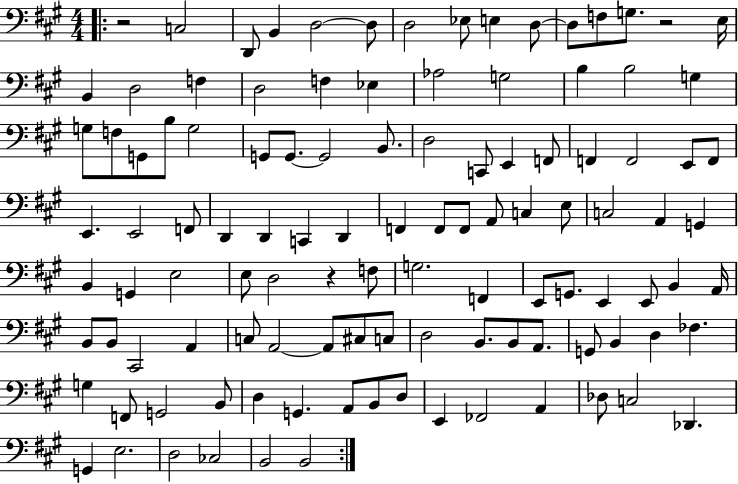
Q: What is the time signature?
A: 4/4